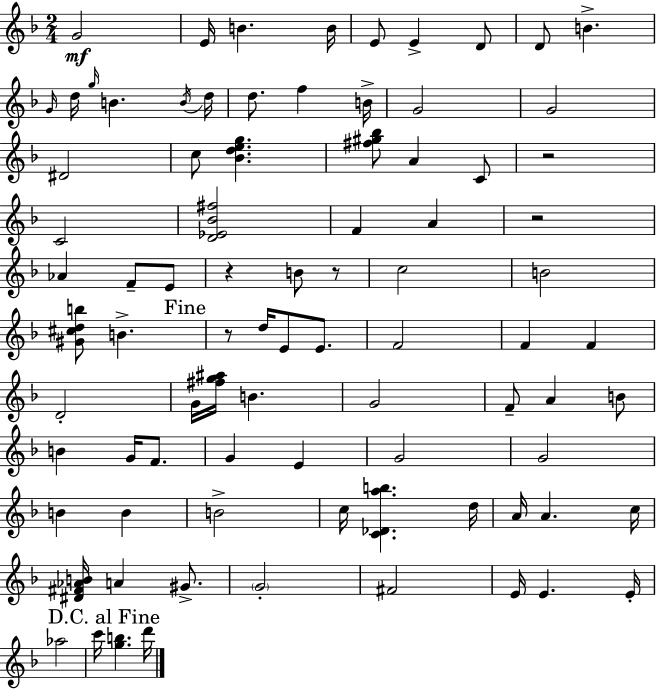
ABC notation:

X:1
T:
M:2/4
L:1/8
K:Dm
!mf!G4 | E/2 =B3 =B/2 | E !accent!E2 D | D !accent!=B3 |
{G/2} d/2 {g/2} =B3 {/=B/2} d/2 | d3/2 f2 !accent!=B/2 | G4 | G4 |
^D4 | c [Bdeg]3 | [^f^gb] A2 C | z4 |
C4 | [D_EB^f]4 | F2 A2 | z4 |
_A2 !tenuto!F E | z2 =B z | c4 | =B4 |
[^G^cd=b] !accent!=B3 "^Fine"| z d/2 E E3/2 | F4 | F2 F2 |
.D4 | G/2 [^fg^a]/2 =B3 | G4 | !tenuto!F A2 =B |
=B2 G/2 F3/2 | G2 E2 | G4 | G4 |
=B2 =B2 | !accent!=B4 | c/2 [C_Da=b]3 =d/2 | A/2 A3 c/2 |
[^D^F_A=B]/2 =A2 !accent!^G3/2 | .G4 | ^F4 | E/2 E3 .E/2 |
_a4 | c'/2 [g=b]3 d'/2 "^D.C. al Fine"|]